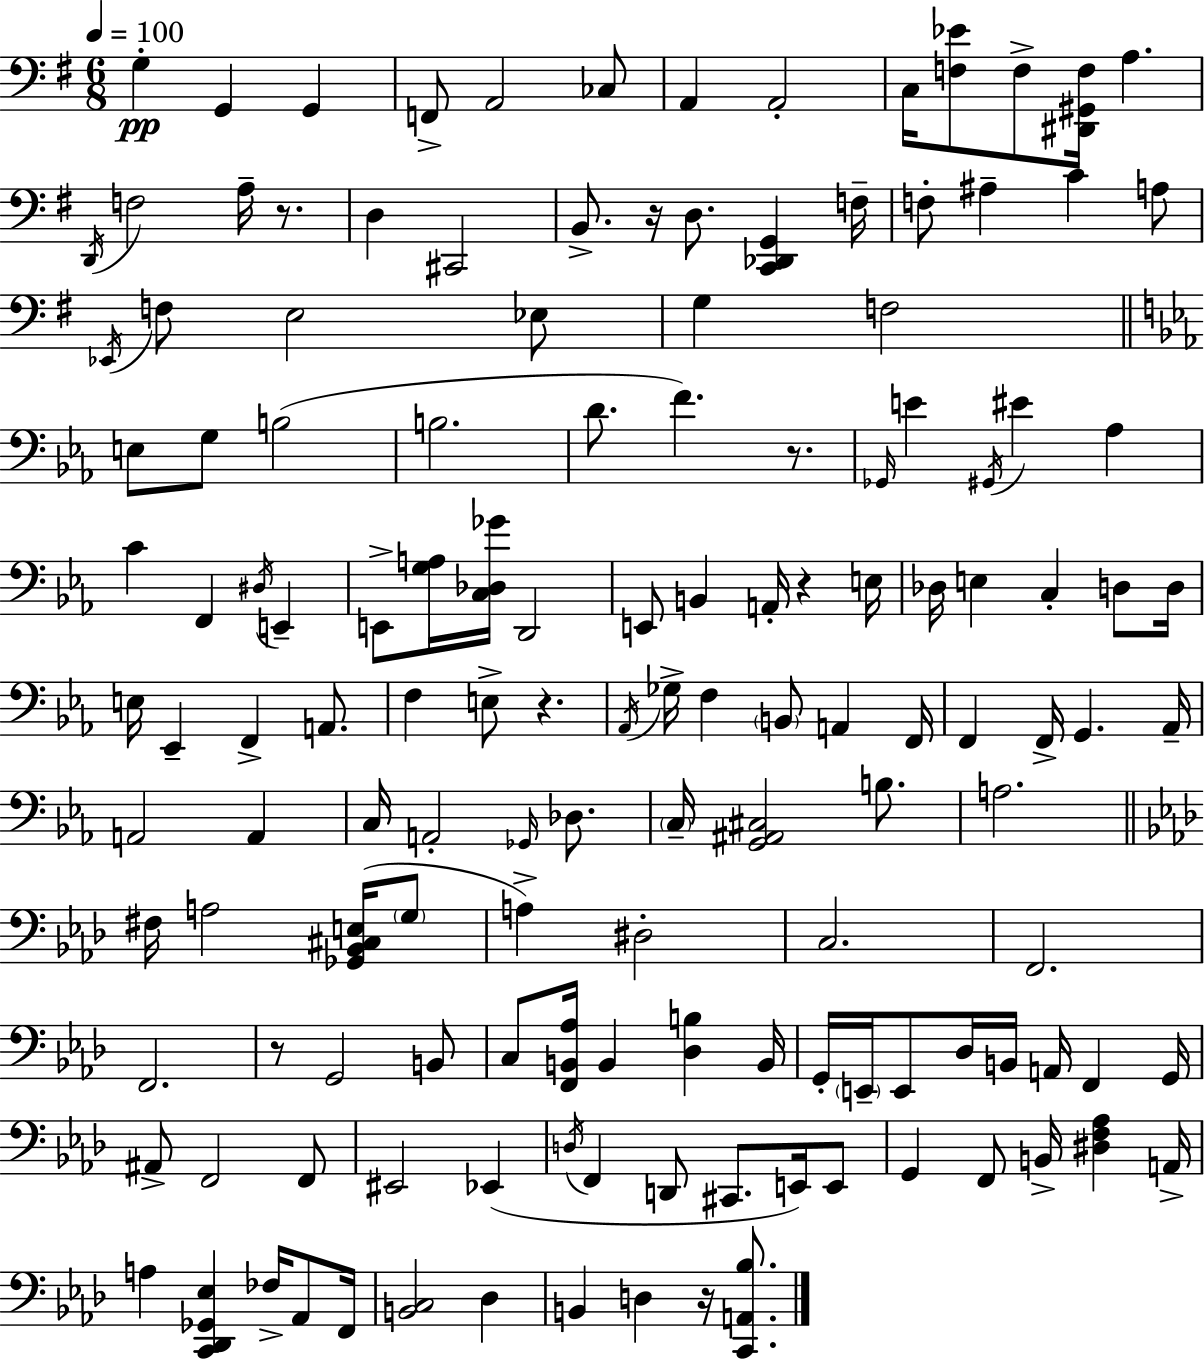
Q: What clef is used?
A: bass